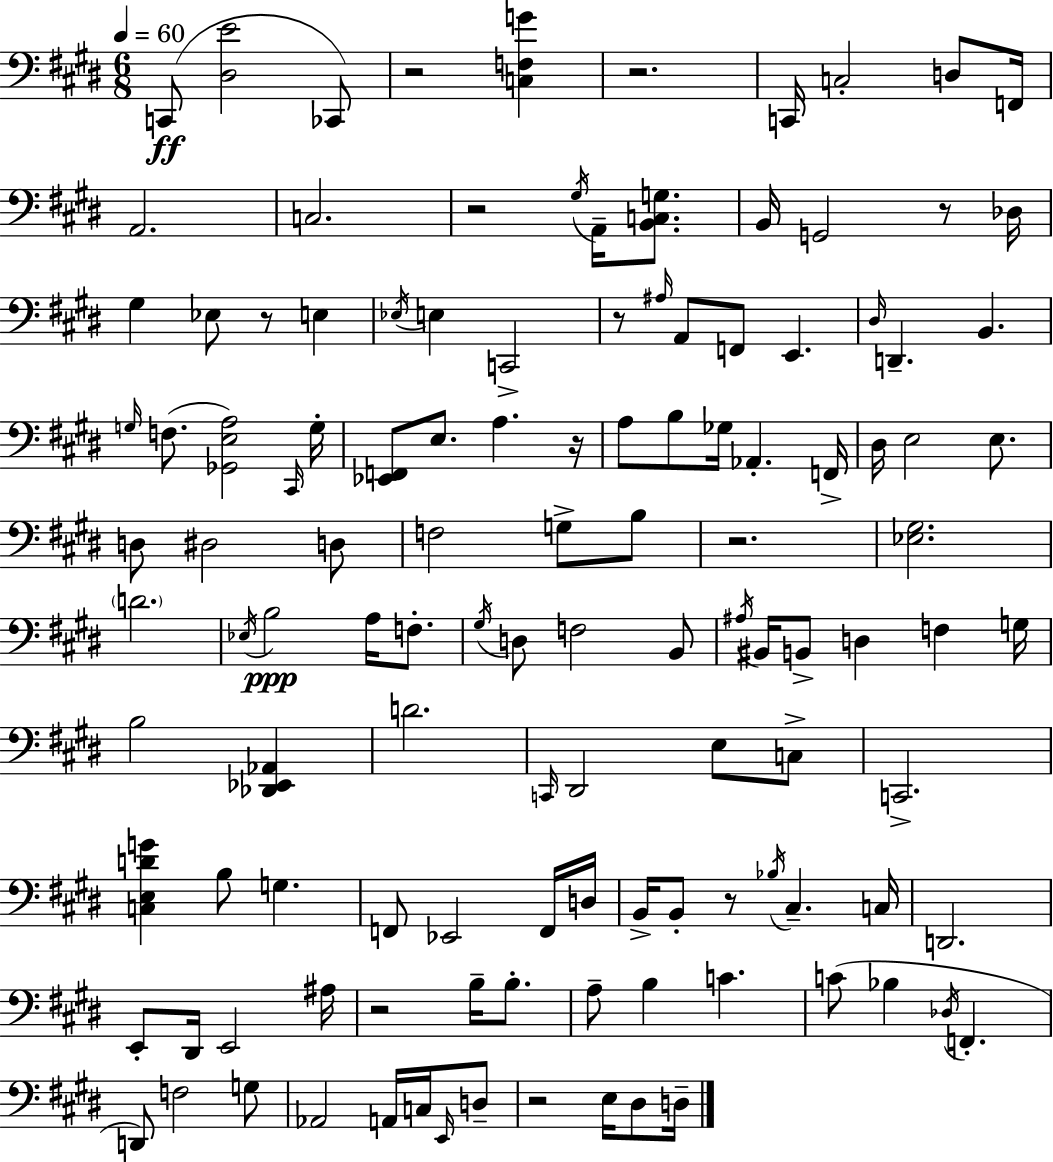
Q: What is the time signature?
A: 6/8